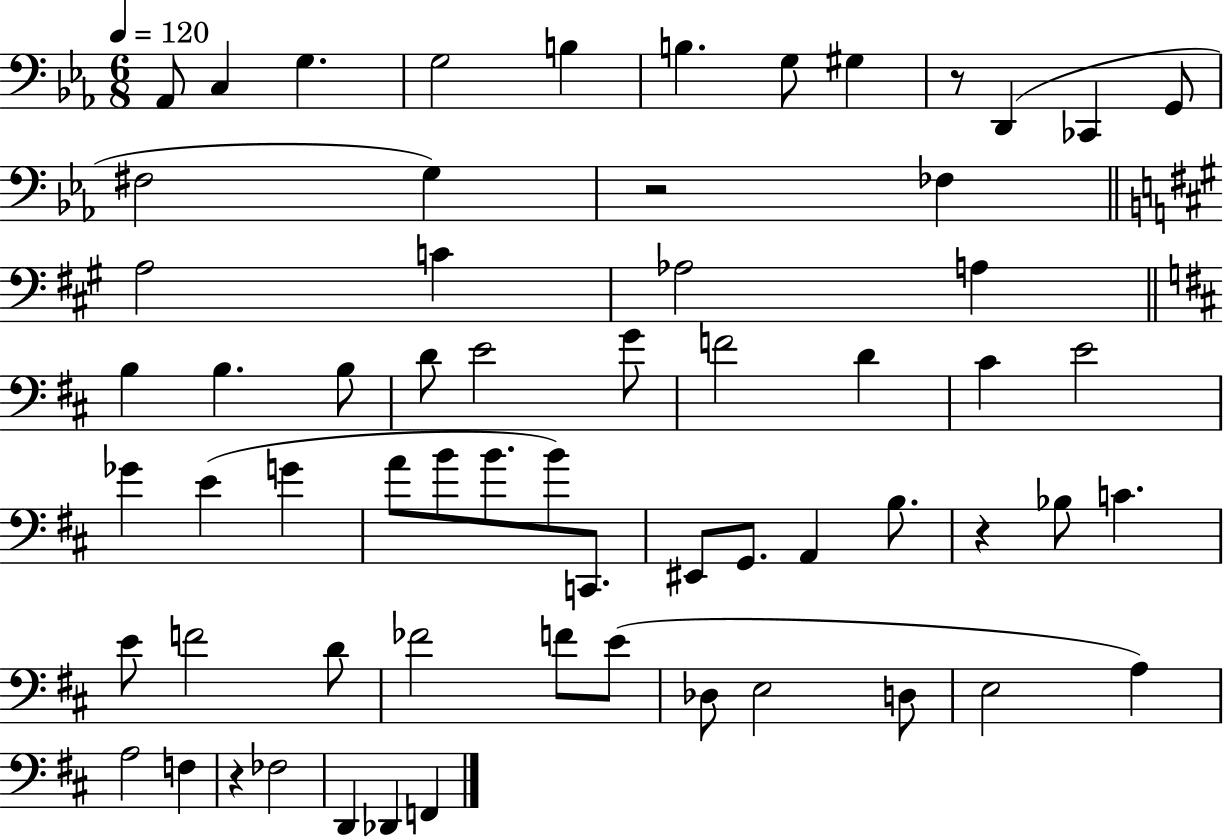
{
  \clef bass
  \numericTimeSignature
  \time 6/8
  \key ees \major
  \tempo 4 = 120
  aes,8 c4 g4. | g2 b4 | b4. g8 gis4 | r8 d,4( ces,4 g,8 | \break fis2 g4) | r2 fes4 | \bar "||" \break \key a \major a2 c'4 | aes2 a4 | \bar "||" \break \key b \minor b4 b4. b8 | d'8 e'2 g'8 | f'2 d'4 | cis'4 e'2 | \break ges'4 e'4( g'4 | a'8 b'8 b'8. b'8) c,8. | eis,8 g,8. a,4 b8. | r4 bes8 c'4. | \break e'8 f'2 d'8 | fes'2 f'8 e'8( | des8 e2 d8 | e2 a4) | \break a2 f4 | r4 fes2 | d,4 des,4 f,4 | \bar "|."
}